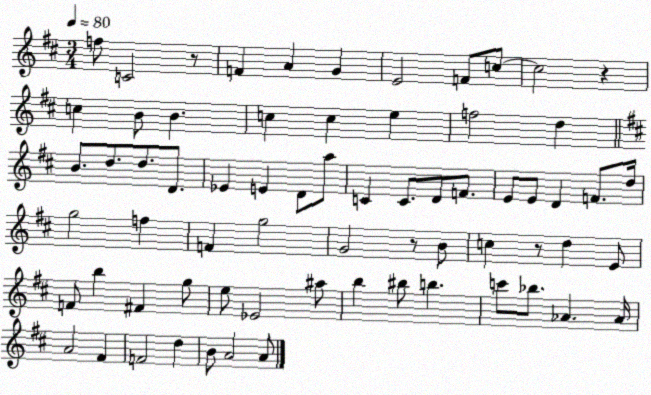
X:1
T:
M:3/4
L:1/8
Q:1/4=80
K:D
=f =C4 z | =F2 A2 G2 | E4 =F =c- | =c4 z2 |
=c2 B B3 | =c2 =c2 e2 | =f4 d2 ||
K:Bm
B3/2 d3/2 d3/2 D3/2 | _E2 =E2 D a | =C2 =C3/2 D =F3/2 | E E D2 =F3/2 d/2 |
g4 =f2 | =F2 g4 | G4 z B | =c2 z d2 E |
=F b2 ^F2 g | e _E4 ^a | b2 ^b =b3 | =c' _b3/2 _A3 _A/2 |
A4 F2 | =F4 d2 | B A4 A |]